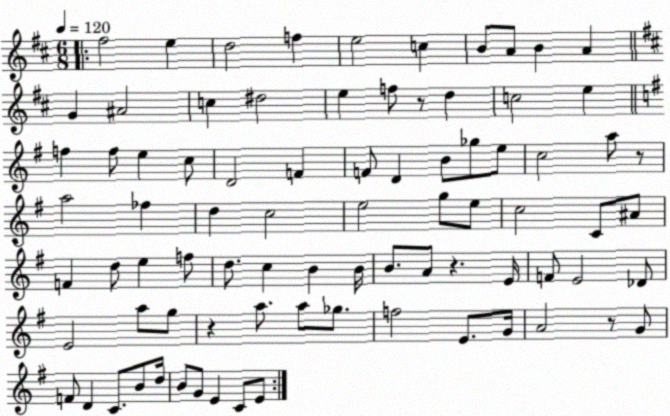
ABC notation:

X:1
T:
M:6/8
L:1/8
Q:1/4=120
K:D
|: f4 e2 | d4 =f2 | e4 =c2 | B A B2 A2 ||
K:D
G2 ^A4 | =c2 ^d4 | e2 =f z d2 | =c4 e2 ||
K:G
=f2 =f e2 c | D4 =F2 | =F D2 B _g e | c4 a z |
a4 _f2 | d2 c4 | e4 g e | c4 C ^A |
=F2 d e2 =f | d3/2 c2 B2 B/2 | B3/2 A z3 E/2 | =F E4 _D |
E4 a g | z2 a3/2 a _g3/2 | =f4 E3/2 G/2 | A4 z G |
=F D2 C3/2 B d/2 | B G E2 C E :|